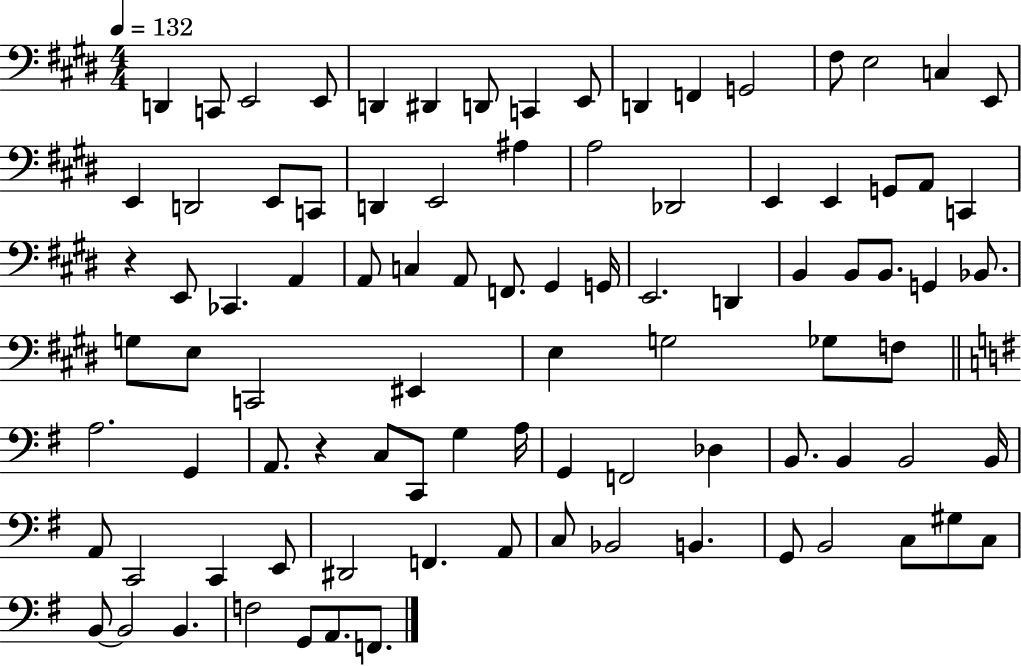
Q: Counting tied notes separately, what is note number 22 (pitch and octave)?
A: E2